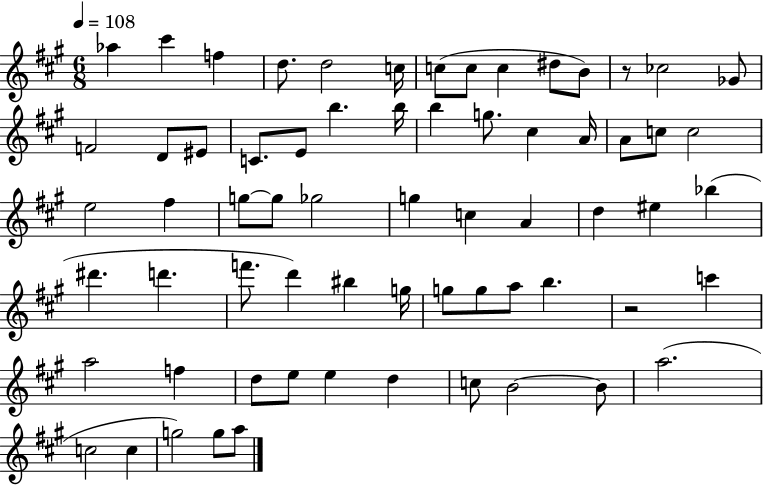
X:1
T:
M:6/8
L:1/8
Q:1/4=108
K:A
_a2 c'2 =f2 | d3/2 d4 =c/2 | (=c =c =c2 ^d B) | z _c4 _G |
=F4 D ^E | =C3/2 E b3 b/2 | b2 =g3/2 c2 A/2 | A =c =c4 |
e4 f2 | =g- =g _g4 | =g2 =c2 A2 | d2 ^e2 (_b2 |
^d'3 =d'3 | =f'3/2 d'2) ^b2 =g/2 | =g =g a b3 | z4 =c'2 |
a4 =f2 | d e e2 d2 | =c B4- B | (a6 |
=c4 =c2 | =g4) =g a |]